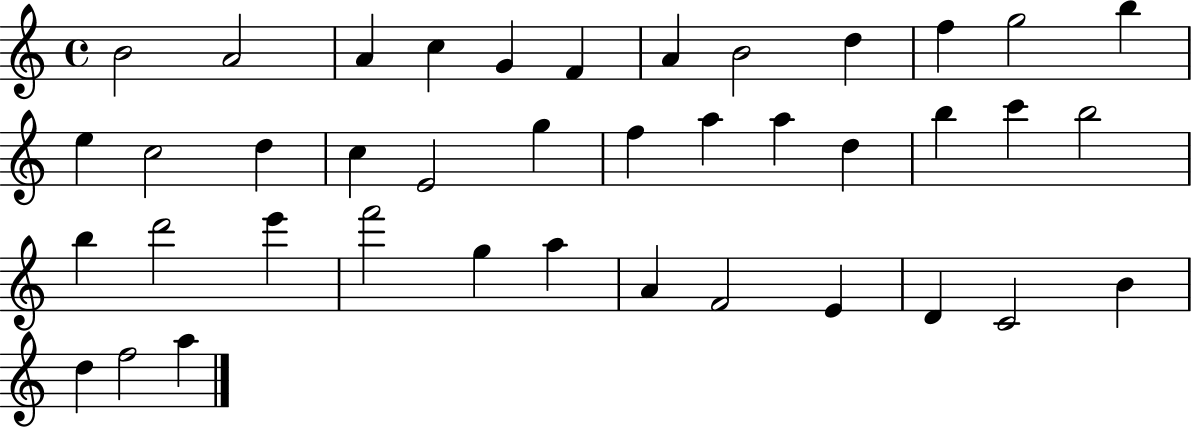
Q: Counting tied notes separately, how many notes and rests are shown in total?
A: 40